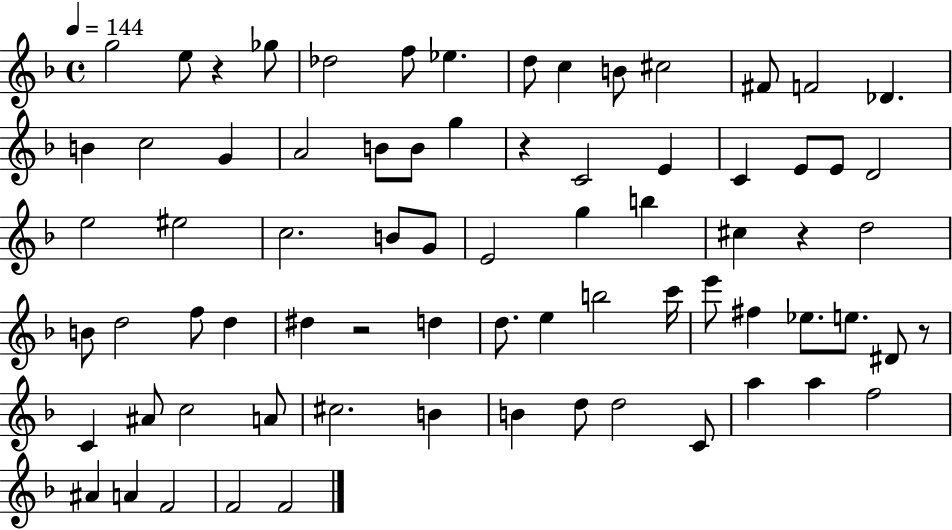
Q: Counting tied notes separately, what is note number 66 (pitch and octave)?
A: A4